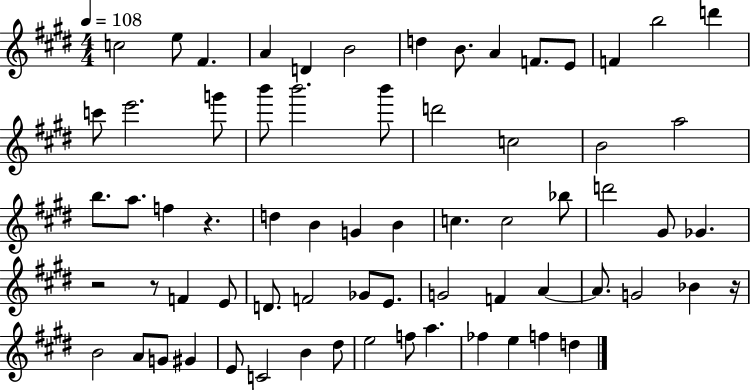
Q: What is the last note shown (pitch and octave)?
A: D5